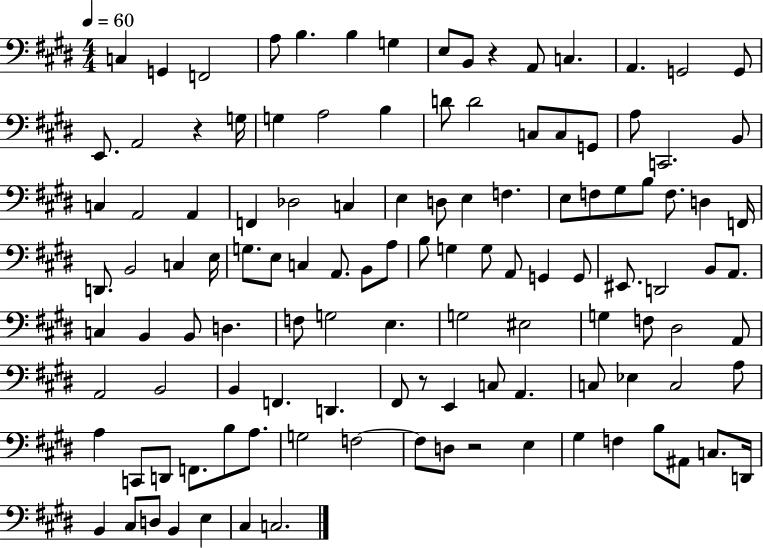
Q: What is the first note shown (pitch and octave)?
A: C3